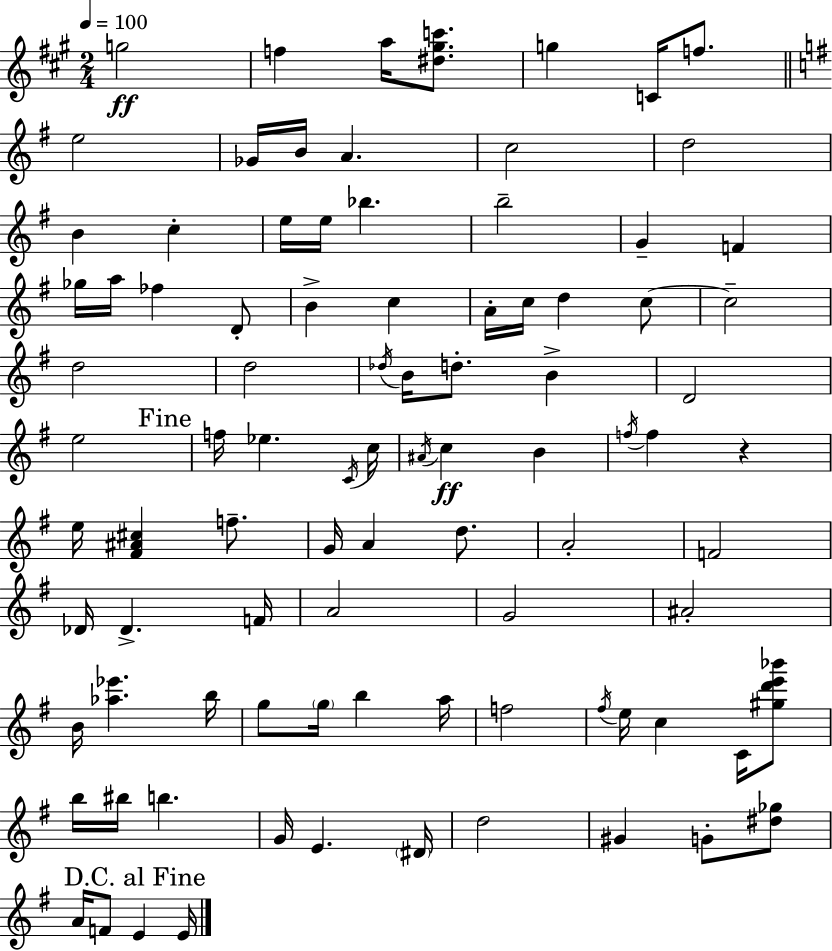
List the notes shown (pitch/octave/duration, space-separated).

G5/h F5/q A5/s [D#5,G#5,C6]/e. G5/q C4/s F5/e. E5/h Gb4/s B4/s A4/q. C5/h D5/h B4/q C5/q E5/s E5/s Bb5/q. B5/h G4/q F4/q Gb5/s A5/s Fb5/q D4/e B4/q C5/q A4/s C5/s D5/q C5/e C5/h D5/h D5/h {Db5/s} B4/s D5/e. B4/q D4/h E5/h F5/s Eb5/q. {C4/s} C5/s {A#4/s} C5/q B4/q {F5/s} F5/q R/q E5/s [F#4,A#4,C#5]/q F5/e. G4/s A4/q D5/e. A4/h F4/h Db4/s Db4/q. F4/s A4/h G4/h A#4/h B4/s [Ab5,Eb6]/q. B5/s G5/e G5/s B5/q A5/s F5/h {F#5/s} E5/s C5/q C4/s [G#5,D6,E6,Bb6]/e B5/s B#5/s B5/q. G4/s E4/q. D#4/s D5/h G#4/q G4/e [D#5,Gb5]/e A4/s F4/e E4/q E4/s